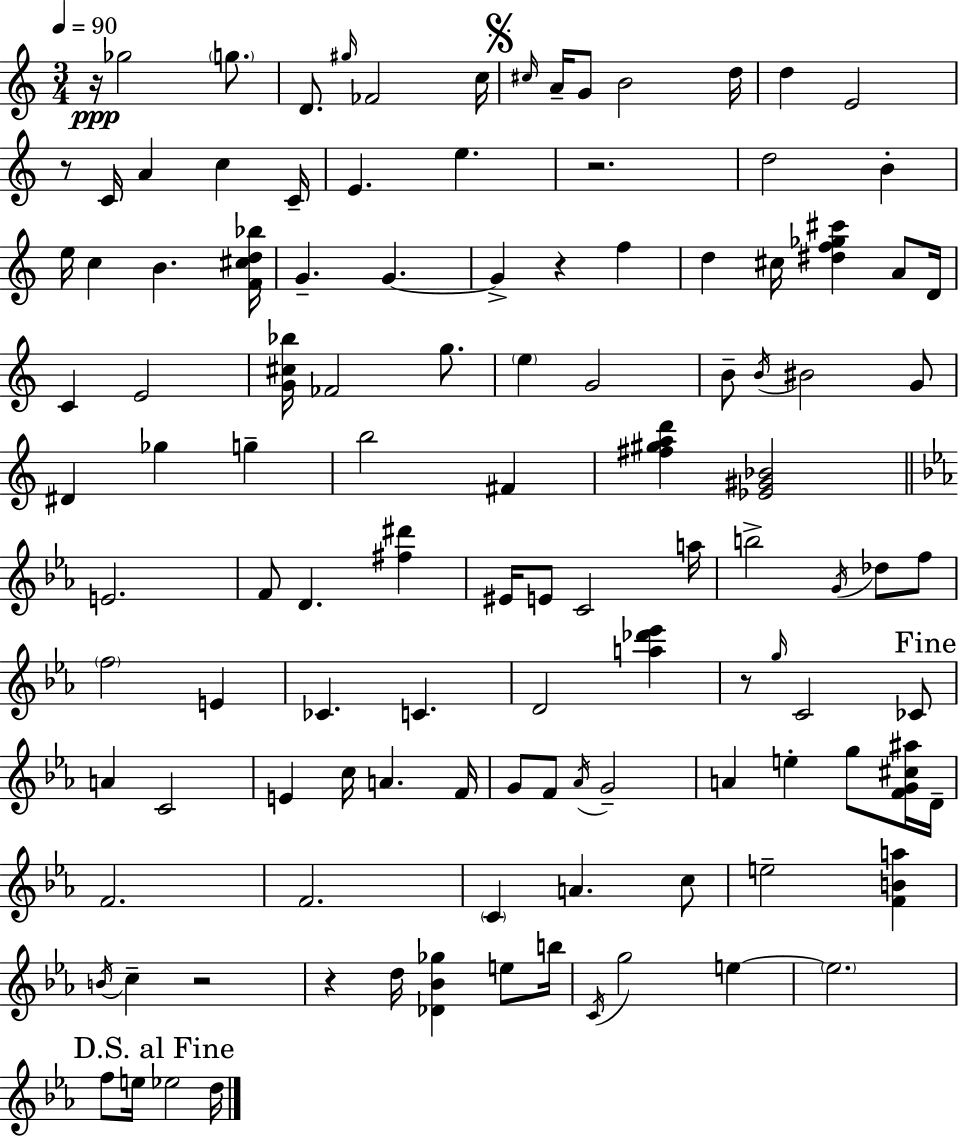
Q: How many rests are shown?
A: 7